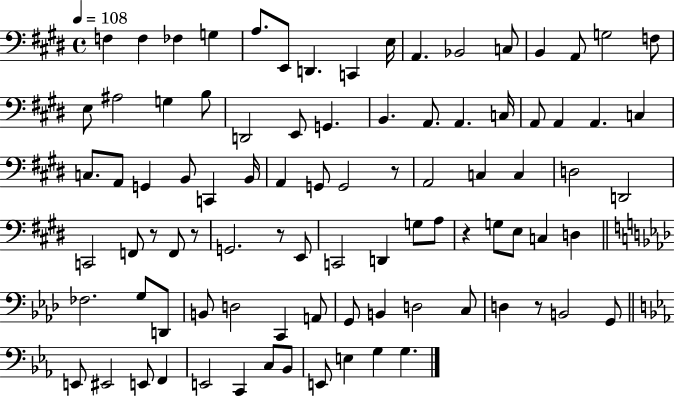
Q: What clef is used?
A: bass